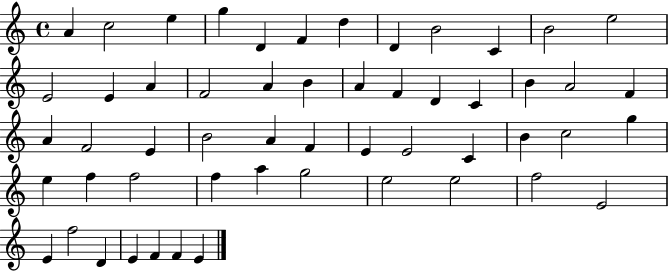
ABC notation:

X:1
T:
M:C
L:1/8
K:C
A2 c4 e2 | g2 D2 F2 d2 | D2 B4 C2 | B4 e4 |
E4 E2 A2 | F4 A2 B2 | A2 F2 D2 C2 | B2 A4 F2 |
A2 F4 E2 | B4 A2 F2 | E2 E4 C2 | B2 c4 g2 |
e2 f2 f4 | f2 a2 g4 | e4 e4 | f4 E4 |
E2 f4 D2 | E2 F2 F2 E2 |]